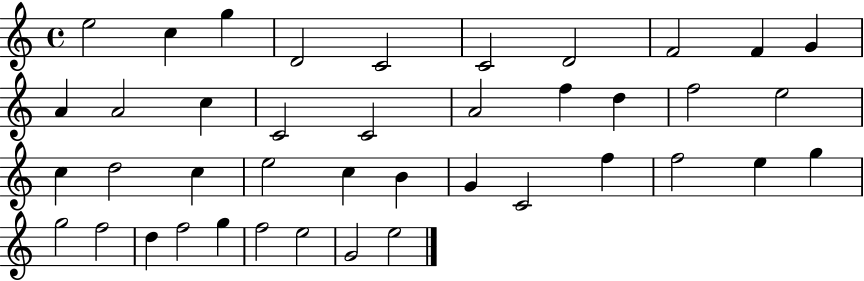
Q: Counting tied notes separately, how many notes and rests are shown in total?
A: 41